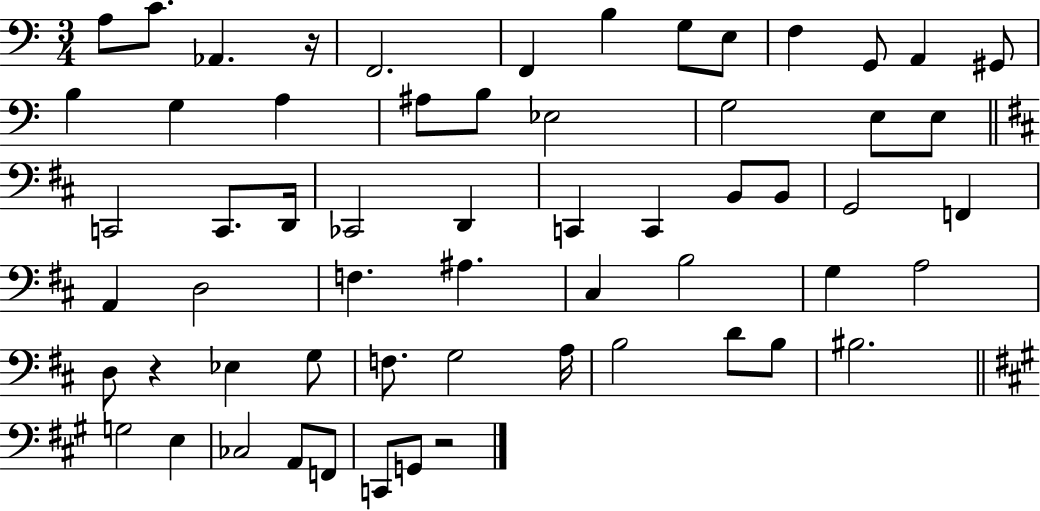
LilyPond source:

{
  \clef bass
  \numericTimeSignature
  \time 3/4
  \key c \major
  a8 c'8. aes,4. r16 | f,2. | f,4 b4 g8 e8 | f4 g,8 a,4 gis,8 | \break b4 g4 a4 | ais8 b8 ees2 | g2 e8 e8 | \bar "||" \break \key d \major c,2 c,8. d,16 | ces,2 d,4 | c,4 c,4 b,8 b,8 | g,2 f,4 | \break a,4 d2 | f4. ais4. | cis4 b2 | g4 a2 | \break d8 r4 ees4 g8 | f8. g2 a16 | b2 d'8 b8 | bis2. | \break \bar "||" \break \key a \major g2 e4 | ces2 a,8 f,8 | c,8 g,8 r2 | \bar "|."
}